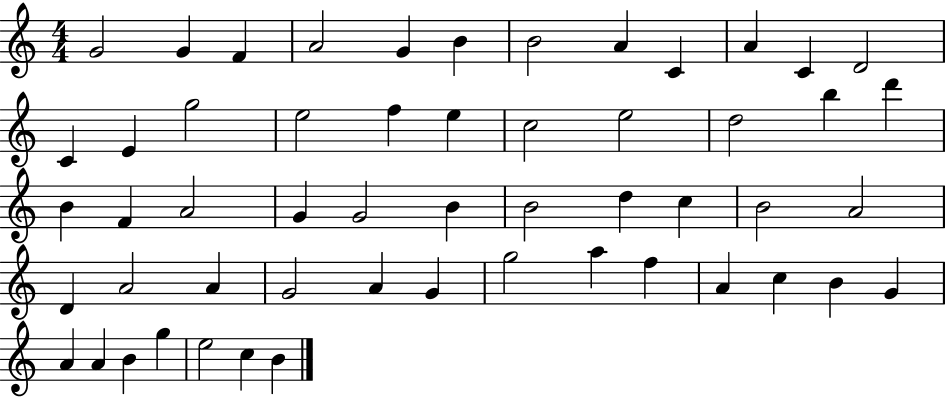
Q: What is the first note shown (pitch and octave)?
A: G4